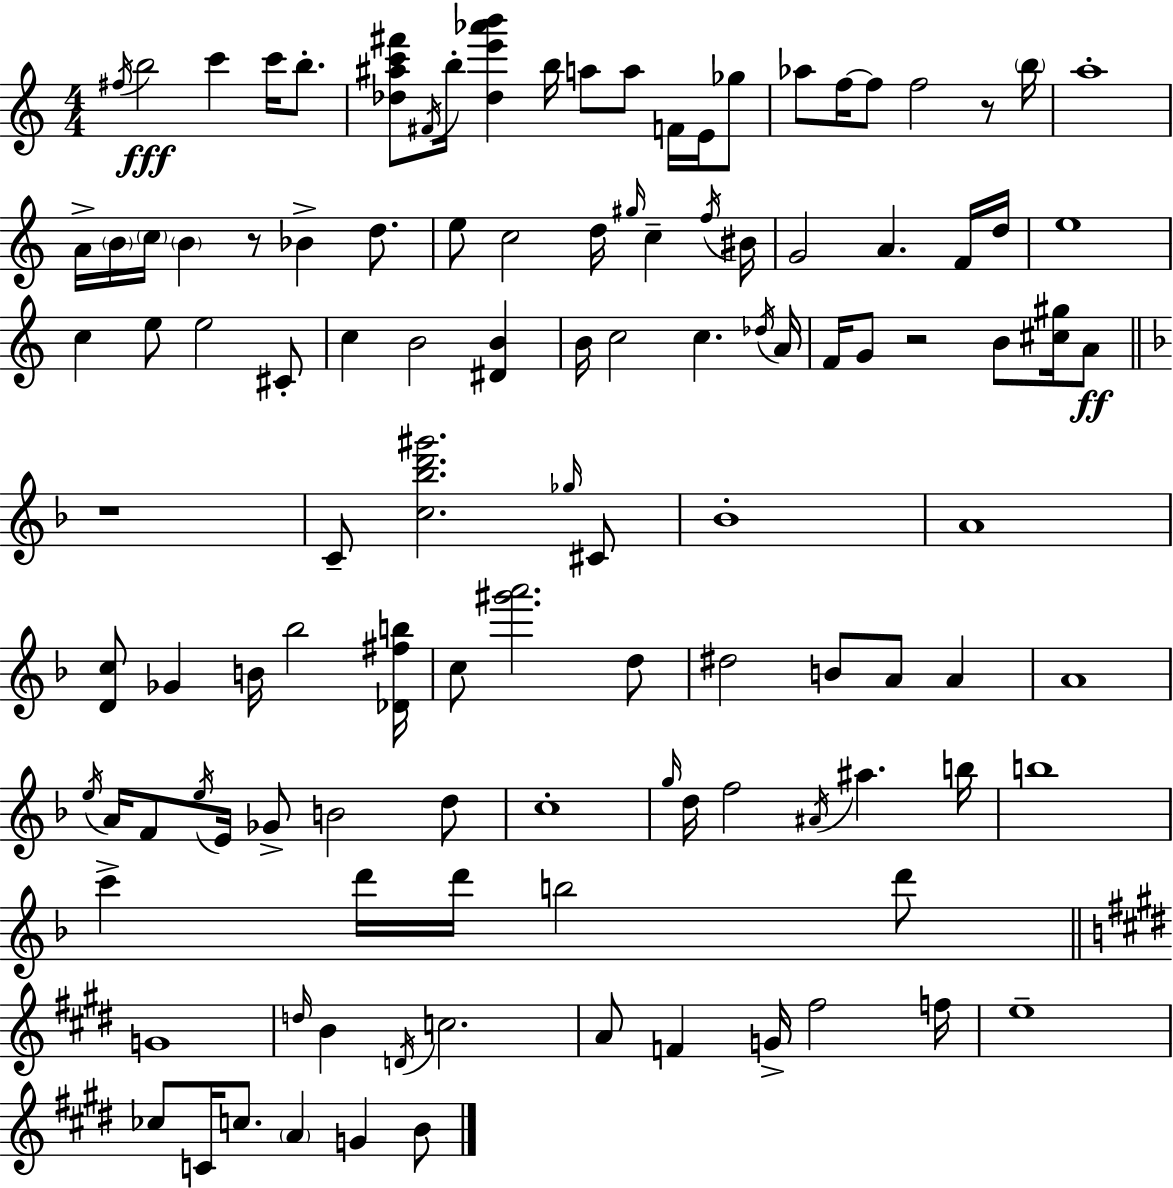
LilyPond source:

{
  \clef treble
  \numericTimeSignature
  \time 4/4
  \key a \minor
  \acciaccatura { fis''16 }\fff b''2 c'''4 c'''16 b''8.-. | <des'' ais'' c''' fis'''>8 \acciaccatura { fis'16 } b''16-. <des'' e''' aes''' b'''>4 b''16 a''8 a''8 f'16 e'16 ges''8 | aes''8 f''16~ f''8 f''2 r8 \parenthesize b''16 | a''1-. | \break a'16-> \parenthesize b'16 \parenthesize c''16 \parenthesize b'4 r8 bes'4-> d''8. | e''8 c''2 d''16 \grace { gis''16 } c''4-- \acciaccatura { f''16 } bis'16 | g'2 a'4. f'16 d''16 | e''1 | \break c''4 e''8 e''2 cis'8-. | c''4 b'2 <dis' b'>4 | b'16 c''2 c''4. \acciaccatura { des''16 } a'16 | f'16 g'8 r2 b'8 <cis'' gis''>16 a'8\ff | \break \bar "||" \break \key d \minor r1 | c'8-- <c'' bes'' d''' gis'''>2. \grace { ges''16 } cis'8 | bes'1-. | a'1 | \break <d' c''>8 ges'4 b'16 bes''2 <des' fis'' b''>16 | c''8 <gis''' a'''>2. d''8 | dis''2 b'8 a'8 a'4 | a'1 | \break \acciaccatura { e''16 } a'16 f'8 \acciaccatura { e''16 } e'16 ges'8-> b'2 d''8 | c''1-. | \grace { g''16 } d''16 f''2 \acciaccatura { ais'16 } ais''4. b''16 | b''1 | \break c'''4-> d'''16 d'''16 b''2 d'''8 | \bar "||" \break \key e \major g'1 | \grace { d''16 } b'4 \acciaccatura { d'16 } c''2. | a'8 f'4 g'16-> fis''2 f''16 | e''1-- | \break ces''8 c'16 c''8. \parenthesize a'4 g'4 b'8 | \bar "|."
}